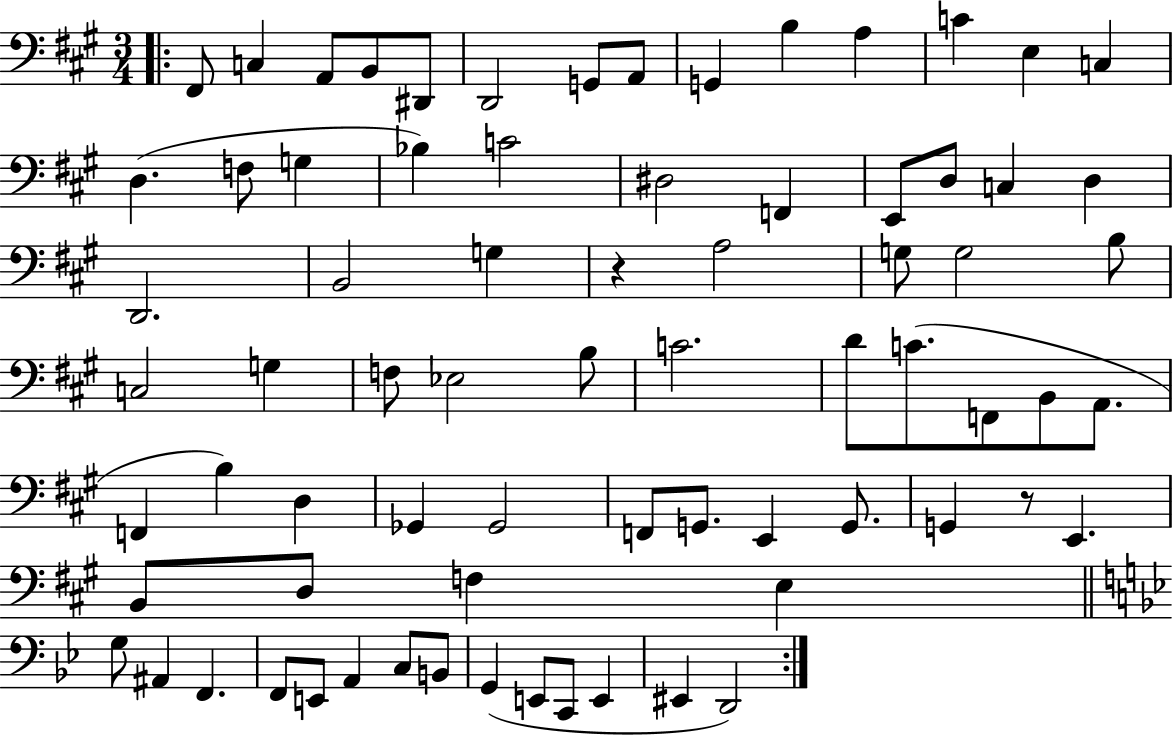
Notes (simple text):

F#2/e C3/q A2/e B2/e D#2/e D2/h G2/e A2/e G2/q B3/q A3/q C4/q E3/q C3/q D3/q. F3/e G3/q Bb3/q C4/h D#3/h F2/q E2/e D3/e C3/q D3/q D2/h. B2/h G3/q R/q A3/h G3/e G3/h B3/e C3/h G3/q F3/e Eb3/h B3/e C4/h. D4/e C4/e. F2/e B2/e A2/e. F2/q B3/q D3/q Gb2/q Gb2/h F2/e G2/e. E2/q G2/e. G2/q R/e E2/q. B2/e D3/e F3/q E3/q G3/e A#2/q F2/q. F2/e E2/e A2/q C3/e B2/e G2/q E2/e C2/e E2/q E#2/q D2/h